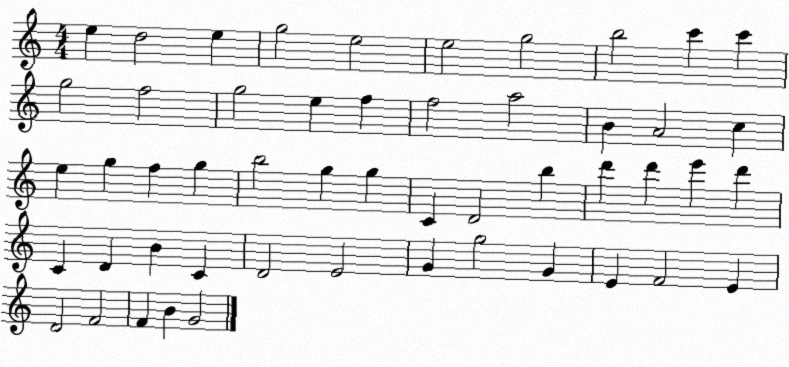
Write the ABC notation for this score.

X:1
T:
M:4/4
L:1/8
K:C
e2 d4 e2 | g4 e4 | e4 g4 | b4 c'2 c'2 |
g4 f4 | g4 e2 f2 | f4 a4 | B2 A4 c2 |
e2 g2 f2 g2 | b4 g2 g2 | C2 D4 b2 | d'2 d'2 e'2 d'2 |
C2 D2 B2 C2 | D4 E4 | G2 g4 G2 | E2 F4 E2 |
D4 F4 | F2 B2 G4 |]